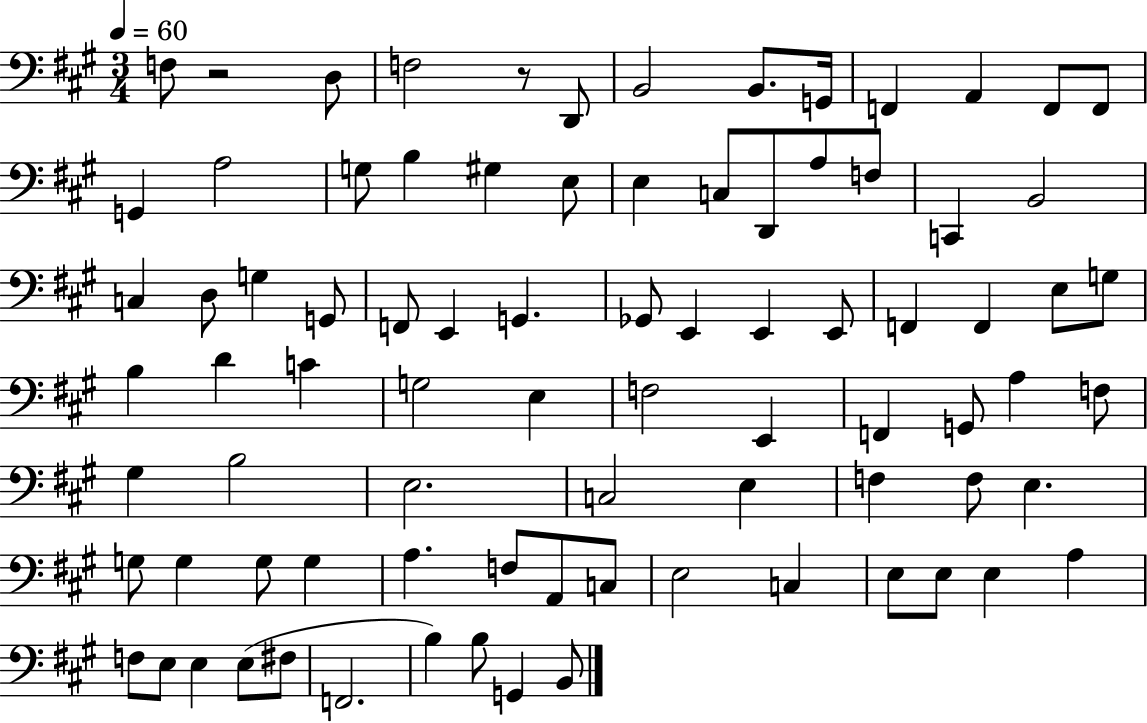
{
  \clef bass
  \numericTimeSignature
  \time 3/4
  \key a \major
  \tempo 4 = 60
  f8 r2 d8 | f2 r8 d,8 | b,2 b,8. g,16 | f,4 a,4 f,8 f,8 | \break g,4 a2 | g8 b4 gis4 e8 | e4 c8 d,8 a8 f8 | c,4 b,2 | \break c4 d8 g4 g,8 | f,8 e,4 g,4. | ges,8 e,4 e,4 e,8 | f,4 f,4 e8 g8 | \break b4 d'4 c'4 | g2 e4 | f2 e,4 | f,4 g,8 a4 f8 | \break gis4 b2 | e2. | c2 e4 | f4 f8 e4. | \break g8 g4 g8 g4 | a4. f8 a,8 c8 | e2 c4 | e8 e8 e4 a4 | \break f8 e8 e4 e8( fis8 | f,2. | b4) b8 g,4 b,8 | \bar "|."
}